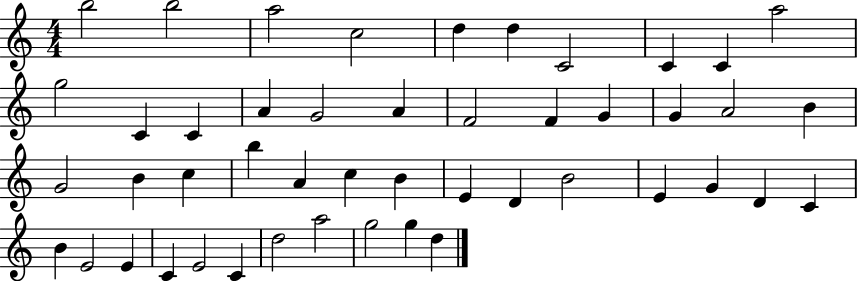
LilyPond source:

{
  \clef treble
  \numericTimeSignature
  \time 4/4
  \key c \major
  b''2 b''2 | a''2 c''2 | d''4 d''4 c'2 | c'4 c'4 a''2 | \break g''2 c'4 c'4 | a'4 g'2 a'4 | f'2 f'4 g'4 | g'4 a'2 b'4 | \break g'2 b'4 c''4 | b''4 a'4 c''4 b'4 | e'4 d'4 b'2 | e'4 g'4 d'4 c'4 | \break b'4 e'2 e'4 | c'4 e'2 c'4 | d''2 a''2 | g''2 g''4 d''4 | \break \bar "|."
}